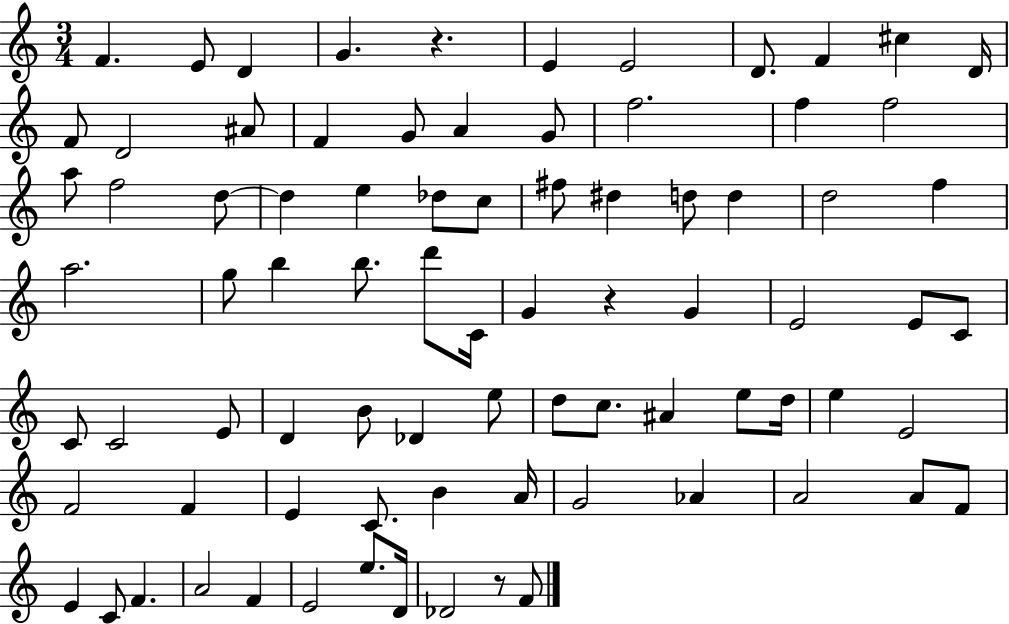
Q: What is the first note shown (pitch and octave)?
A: F4